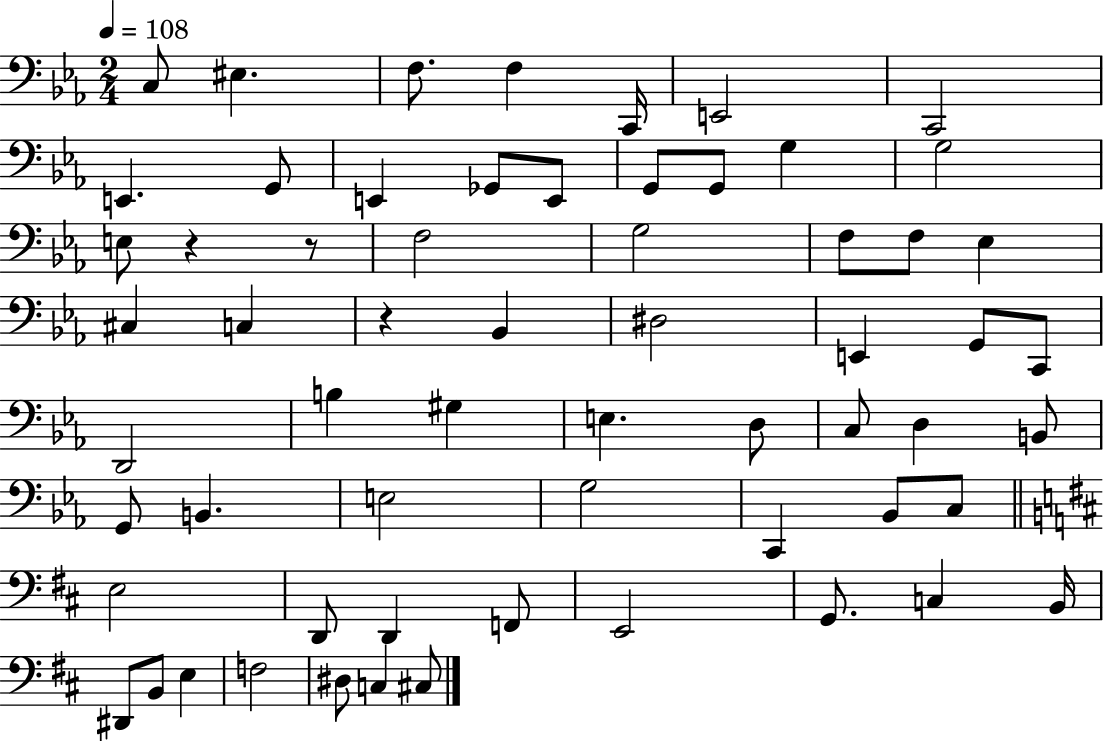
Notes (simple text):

C3/e E#3/q. F3/e. F3/q C2/s E2/h C2/h E2/q. G2/e E2/q Gb2/e E2/e G2/e G2/e G3/q G3/h E3/e R/q R/e F3/h G3/h F3/e F3/e Eb3/q C#3/q C3/q R/q Bb2/q D#3/h E2/q G2/e C2/e D2/h B3/q G#3/q E3/q. D3/e C3/e D3/q B2/e G2/e B2/q. E3/h G3/h C2/q Bb2/e C3/e E3/h D2/e D2/q F2/e E2/h G2/e. C3/q B2/s D#2/e B2/e E3/q F3/h D#3/e C3/q C#3/e